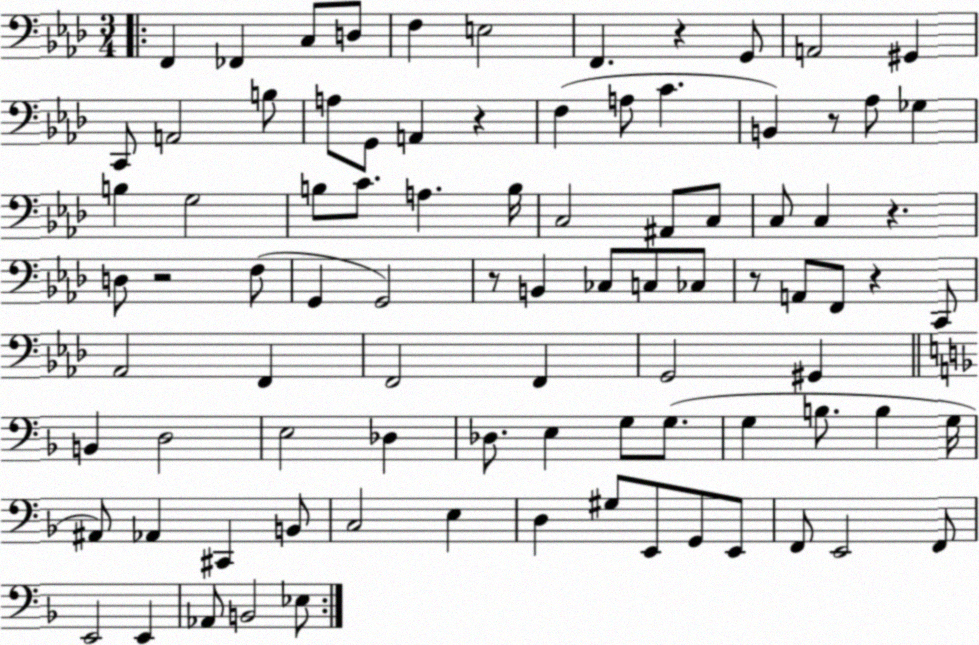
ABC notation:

X:1
T:
M:3/4
L:1/8
K:Ab clef=bass
|: F,,2 _F,,2 C, =D, | F,2 =E,4 | F,,3 z2 G,, | =A,,4 ^G,,2 |
C,, =A,,4 =B, | =A, G,, =A,,2 z2 | (F,2 =A, C3 | =B,,2) z A, _G,2 |
=B,2 G,4 | =B, C3/2 =A,3 =B,/2 | C,4 ^A,, C, | C, C,2 z3 |
=D, z4 (F, | G,,2 G,,4) | z =B,,2 _C, =C, _C, | z =A,, F,, z2 C,, |
A,,4 F,,2 | F,,4 F,,2 | G,,4 ^G,,2 ||
K:F clef=bass
=B,,2 D,4 | E,4 _D,2 | _D,3/2 E,2 G, (G,3/2 | G,2 =B,3/2 =B,2 G,/2 |
^A,,) _A,,2 ^C,,2 =B,, | C,4 E,2 | D,2 ^G, E,, =G,, E,, | F,, E,,4 F,, |
E,,4 E,,2 | _A,, =B,,4 _E, :|